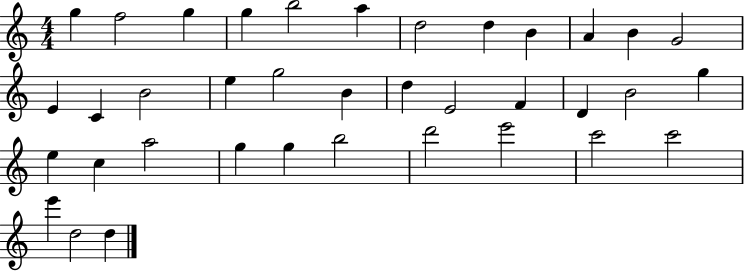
G5/q F5/h G5/q G5/q B5/h A5/q D5/h D5/q B4/q A4/q B4/q G4/h E4/q C4/q B4/h E5/q G5/h B4/q D5/q E4/h F4/q D4/q B4/h G5/q E5/q C5/q A5/h G5/q G5/q B5/h D6/h E6/h C6/h C6/h E6/q D5/h D5/q